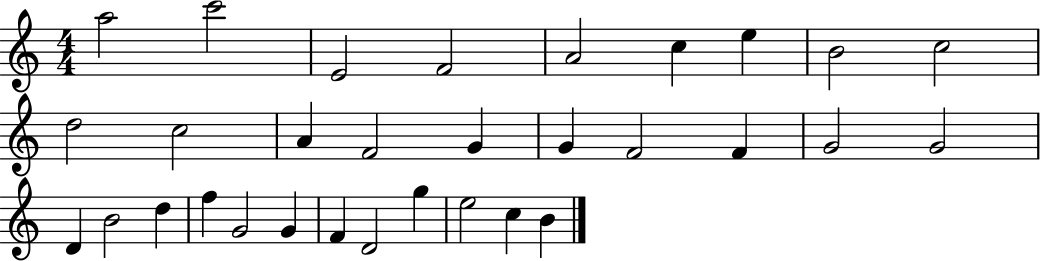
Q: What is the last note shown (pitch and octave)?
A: B4